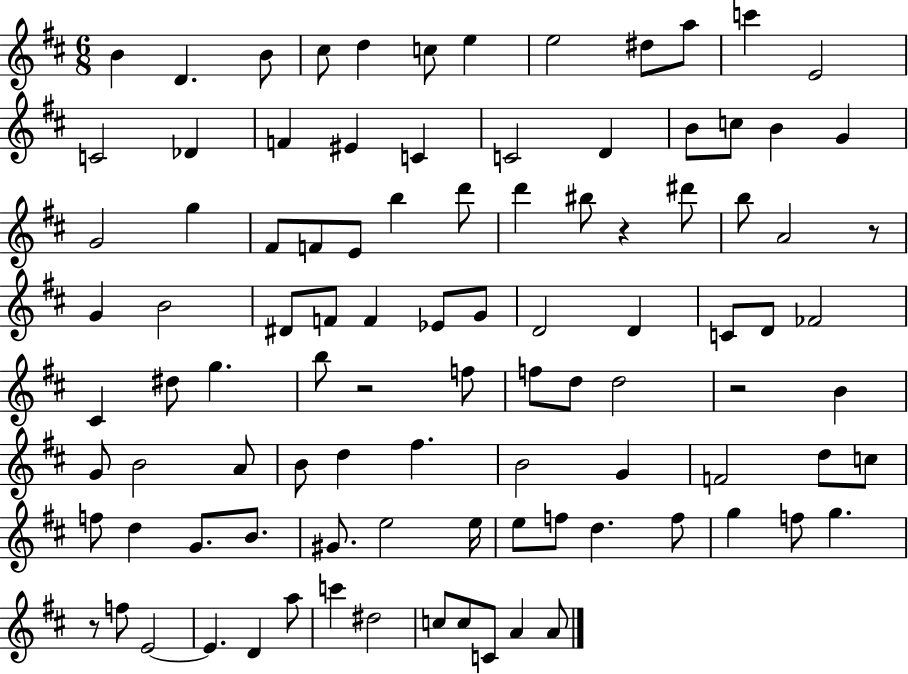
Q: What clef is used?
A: treble